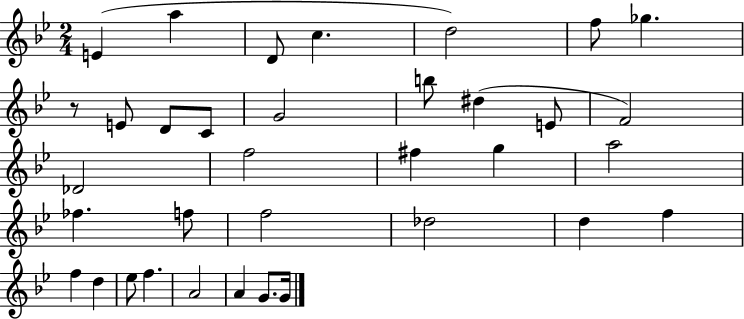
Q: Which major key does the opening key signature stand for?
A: Bb major